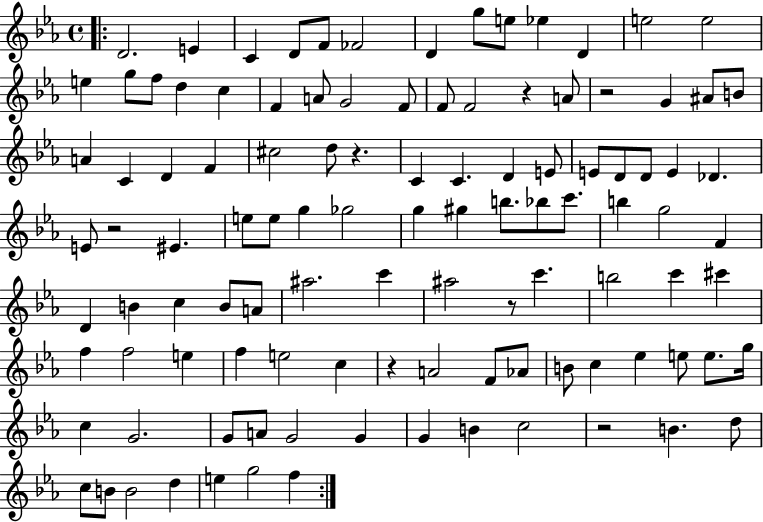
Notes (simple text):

D4/h. E4/q C4/q D4/e F4/e Fb4/h D4/q G5/e E5/e Eb5/q D4/q E5/h E5/h E5/q G5/e F5/e D5/q C5/q F4/q A4/e G4/h F4/e F4/e F4/h R/q A4/e R/h G4/q A#4/e B4/e A4/q C4/q D4/q F4/q C#5/h D5/e R/q. C4/q C4/q. D4/q E4/e E4/e D4/e D4/e E4/q Db4/q. E4/e R/h E#4/q. E5/e E5/e G5/q Gb5/h G5/q G#5/q B5/e. Bb5/e C6/e. B5/q G5/h F4/q D4/q B4/q C5/q B4/e A4/e A#5/h. C6/q A#5/h R/e C6/q. B5/h C6/q C#6/q F5/q F5/h E5/q F5/q E5/h C5/q R/q A4/h F4/e Ab4/e B4/e C5/q Eb5/q E5/e E5/e. G5/s C5/q G4/h. G4/e A4/e G4/h G4/q G4/q B4/q C5/h R/h B4/q. D5/e C5/e B4/e B4/h D5/q E5/q G5/h F5/q